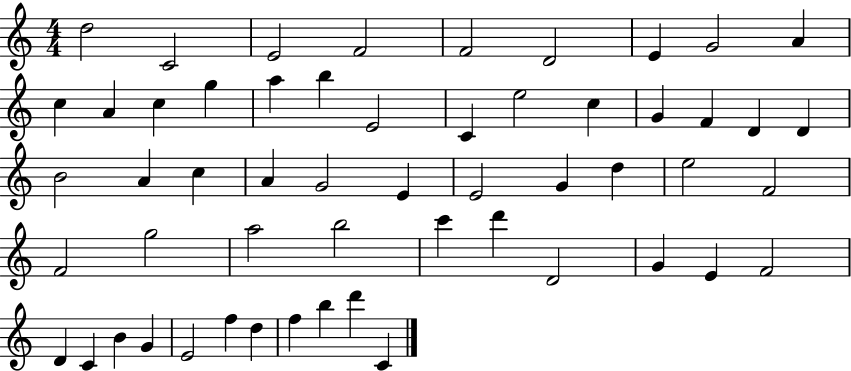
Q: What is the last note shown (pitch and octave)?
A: C4